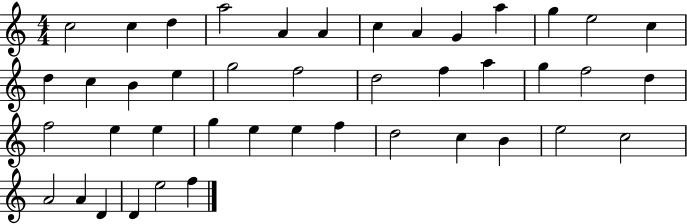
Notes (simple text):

C5/h C5/q D5/q A5/h A4/q A4/q C5/q A4/q G4/q A5/q G5/q E5/h C5/q D5/q C5/q B4/q E5/q G5/h F5/h D5/h F5/q A5/q G5/q F5/h D5/q F5/h E5/q E5/q G5/q E5/q E5/q F5/q D5/h C5/q B4/q E5/h C5/h A4/h A4/q D4/q D4/q E5/h F5/q